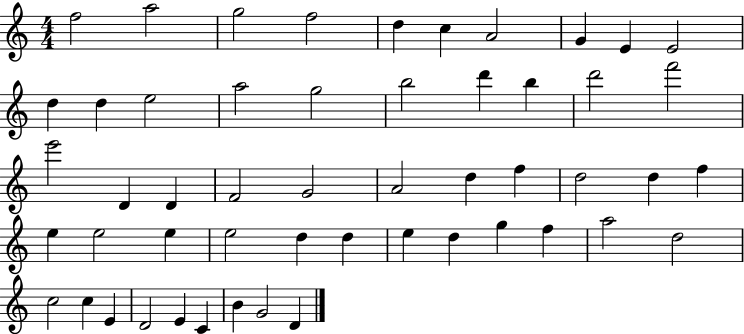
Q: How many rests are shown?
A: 0